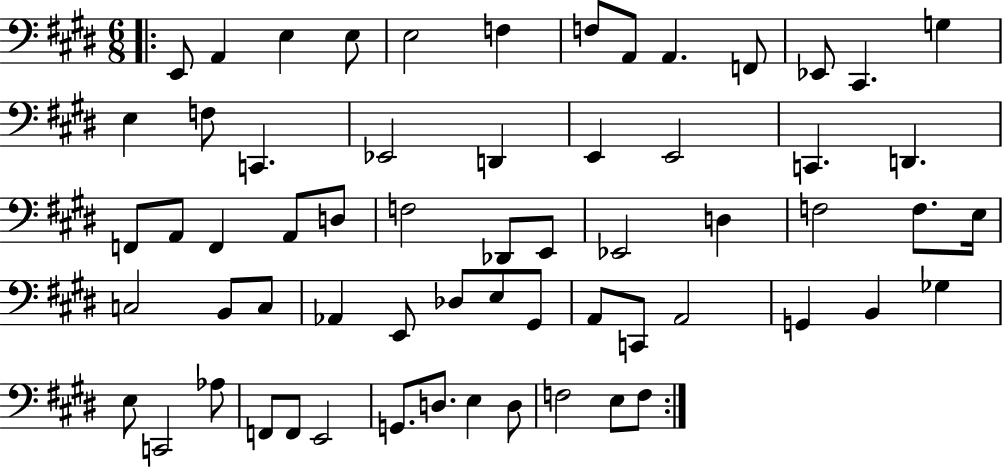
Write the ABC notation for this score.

X:1
T:
M:6/8
L:1/8
K:E clef=bass
|: E,, A,,2 E,2 E, | E,4 =F,2 | =F, A,, A,,3 =F,, | _E,, C,,3 =G,2 |
E,2 =F, =C,,3 | _E,,4 =D,,2 | E,,2 E,,4 | =C,,3 =D,,3 |
=F,, A,, =F,,2 A,, =D, | =F,4 _D,, E,, | _E,,4 =D,2 | =F,4 =F,3/2 E,/2 |
=C,4 B,, =C, | _A,,2 E,, _D, E, G,, | A,, =C,, A,,4 | =G,,2 B,,2 _G,2 |
E, =C,,4 _A, | =F,, =F,, E,,4 | =G,,3/2 =D,3/2 E,2 =D, | =F,4 E, =F, :|